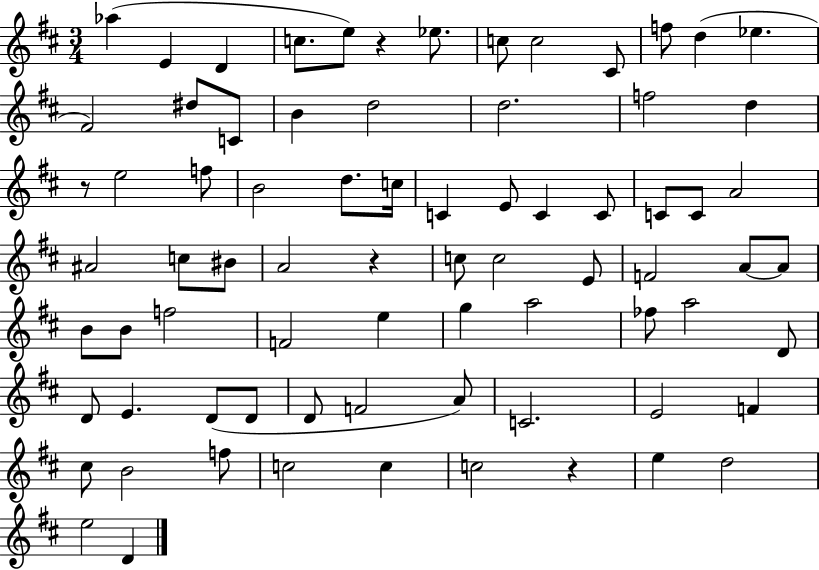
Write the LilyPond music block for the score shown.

{
  \clef treble
  \numericTimeSignature
  \time 3/4
  \key d \major
  aes''4( e'4 d'4 | c''8. e''8) r4 ees''8. | c''8 c''2 cis'8 | f''8 d''4( ees''4. | \break fis'2) dis''8 c'8 | b'4 d''2 | d''2. | f''2 d''4 | \break r8 e''2 f''8 | b'2 d''8. c''16 | c'4 e'8 c'4 c'8 | c'8 c'8 a'2 | \break ais'2 c''8 bis'8 | a'2 r4 | c''8 c''2 e'8 | f'2 a'8~ a'8 | \break b'8 b'8 f''2 | f'2 e''4 | g''4 a''2 | fes''8 a''2 d'8 | \break d'8 e'4. d'8( d'8 | d'8 f'2 a'8) | c'2. | e'2 f'4 | \break cis''8 b'2 f''8 | c''2 c''4 | c''2 r4 | e''4 d''2 | \break e''2 d'4 | \bar "|."
}